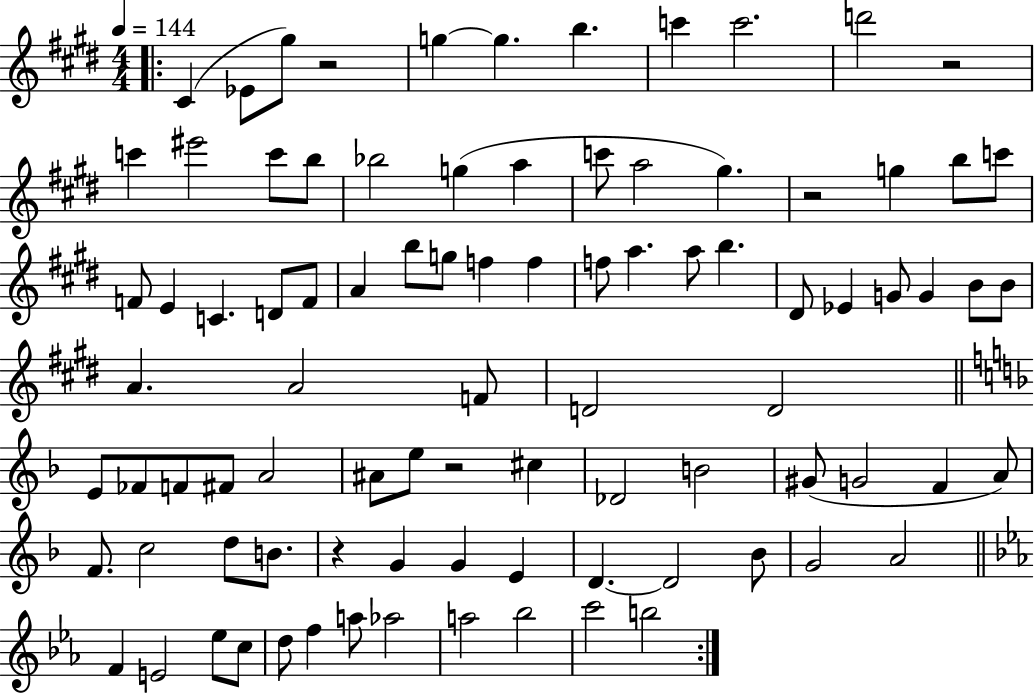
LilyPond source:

{
  \clef treble
  \numericTimeSignature
  \time 4/4
  \key e \major
  \tempo 4 = 144
  \repeat volta 2 { \bar ".|:" cis'4( ees'8 gis''8) r2 | g''4~ g''4. b''4. | c'''4 c'''2. | d'''2 r2 | \break c'''4 eis'''2 c'''8 b''8 | bes''2 g''4( a''4 | c'''8 a''2 gis''4.) | r2 g''4 b''8 c'''8 | \break f'8 e'4 c'4. d'8 f'8 | a'4 b''8 g''8 f''4 f''4 | f''8 a''4. a''8 b''4. | dis'8 ees'4 g'8 g'4 b'8 b'8 | \break a'4. a'2 f'8 | d'2 d'2 | \bar "||" \break \key f \major e'8 fes'8 f'8 fis'8 a'2 | ais'8 e''8 r2 cis''4 | des'2 b'2 | gis'8( g'2 f'4 a'8) | \break f'8. c''2 d''8 b'8. | r4 g'4 g'4 e'4 | d'4.~ d'2 bes'8 | g'2 a'2 | \break \bar "||" \break \key ees \major f'4 e'2 ees''8 c''8 | d''8 f''4 a''8 aes''2 | a''2 bes''2 | c'''2 b''2 | \break }
}